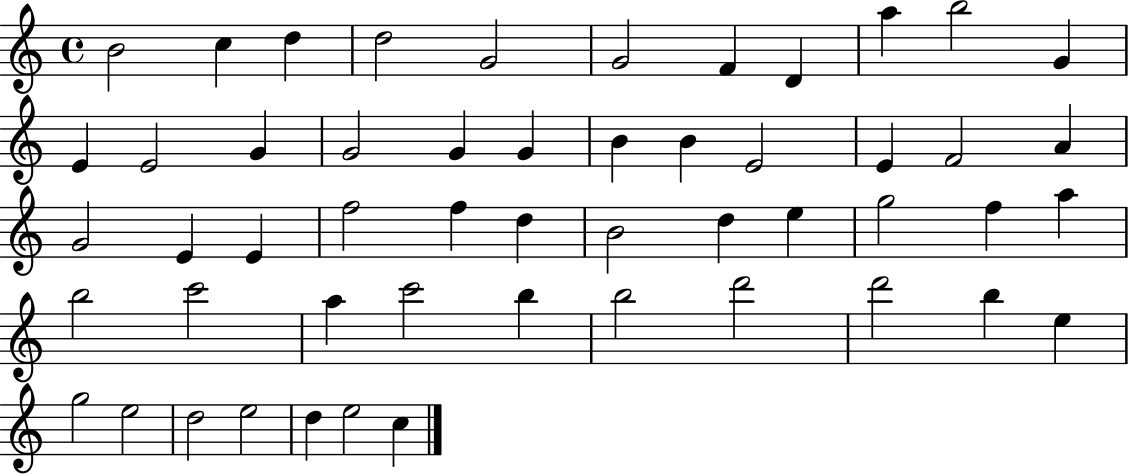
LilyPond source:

{
  \clef treble
  \time 4/4
  \defaultTimeSignature
  \key c \major
  b'2 c''4 d''4 | d''2 g'2 | g'2 f'4 d'4 | a''4 b''2 g'4 | \break e'4 e'2 g'4 | g'2 g'4 g'4 | b'4 b'4 e'2 | e'4 f'2 a'4 | \break g'2 e'4 e'4 | f''2 f''4 d''4 | b'2 d''4 e''4 | g''2 f''4 a''4 | \break b''2 c'''2 | a''4 c'''2 b''4 | b''2 d'''2 | d'''2 b''4 e''4 | \break g''2 e''2 | d''2 e''2 | d''4 e''2 c''4 | \bar "|."
}